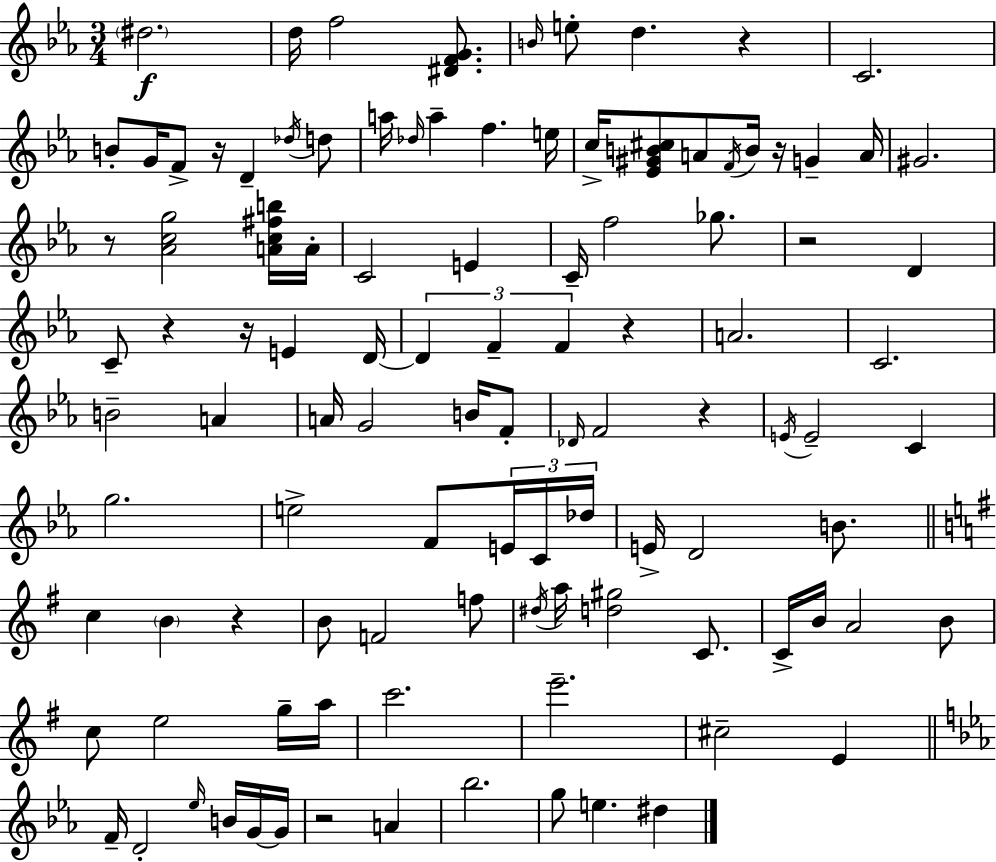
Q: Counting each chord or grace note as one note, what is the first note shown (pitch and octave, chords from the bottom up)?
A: D#5